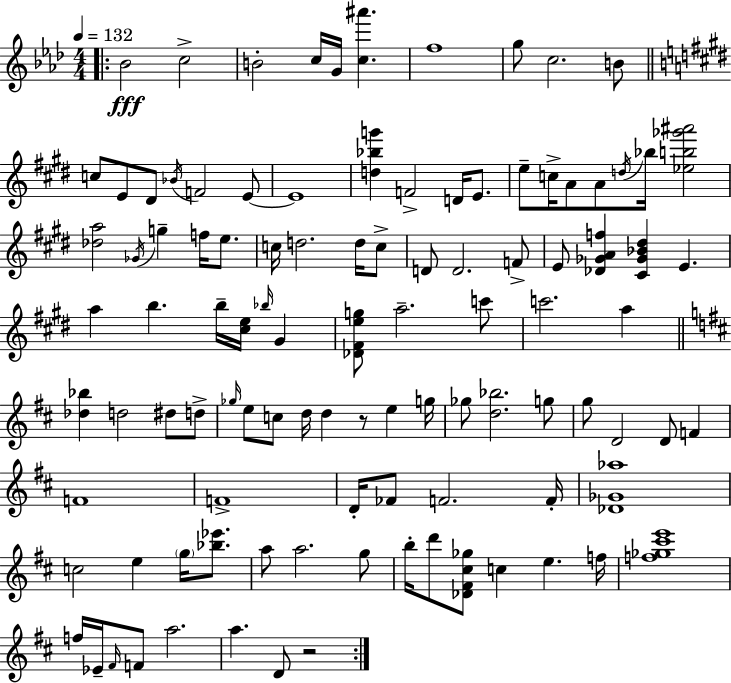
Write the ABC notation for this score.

X:1
T:
M:4/4
L:1/8
Q:1/4=132
K:Fm
|: !fff!B4 !accent!c4 | .=B4 c/2 G/2 [c^a']3 | f8 | g c6 =B ||
K:E
=c E D {/_B/2} =F4 E- | E8 | [=d_b=g']2 !accent!=F4 =D/2 E3/2 | !tenuto!e !accent!=c/2 A A {/=d/2} _b/2 [_e=b_g'^a']4 |
[_da]4 {/_G/2} !tenuto!=g2 =f/2 e3/2 | =c/2 =d6 =d/2 !accent!=c | =D =D6 !accent!=F | E [_D_GA=f]2 [C_G_B^d]2 E3 |
a2 b3 !tenuto!b/2 [ce]/2 {_b/2} G2 | [_DFe=g] !tenuto!a6 =c' | =c'6 a2 ||
K:Bm
[_d_b]2 =d4 ^d !accent!=d | {_g/2} e =c d/2 d2 z e2 =g/2 | _g [d_b]6 =g | g D4 D =F2 |
=F8 | !accent!=F8 | .D/2 _F =F6 .=F/2 | [_D_G_a]8 |
=c4 e2 g/2 [_b_e']3/2 | a a6 g | .b/2 d' [_DFc_g] =c2 e3 =f/2 | [=f_gc'e']8 |
=f/2 !tenuto!_E/2 {^F/2} =F a6 | a3 D z4 :|